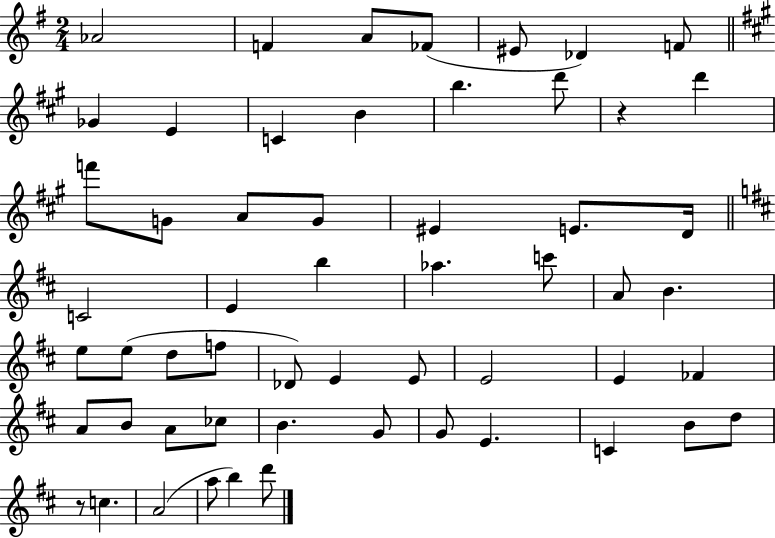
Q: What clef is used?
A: treble